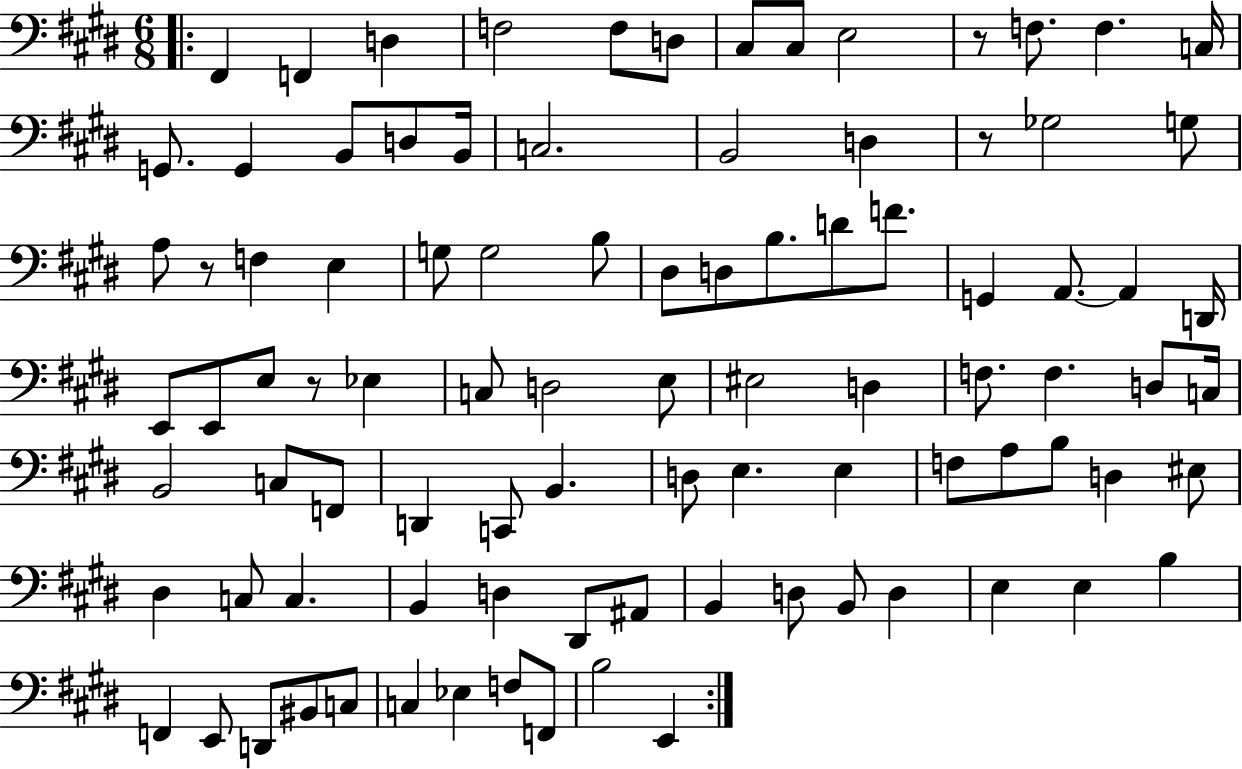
{
  \clef bass
  \numericTimeSignature
  \time 6/8
  \key e \major
  \repeat volta 2 { \bar ".|:" fis,4 f,4 d4 | f2 f8 d8 | cis8 cis8 e2 | r8 f8. f4. c16 | \break g,8. g,4 b,8 d8 b,16 | c2. | b,2 d4 | r8 ges2 g8 | \break a8 r8 f4 e4 | g8 g2 b8 | dis8 d8 b8. d'8 f'8. | g,4 a,8.~ a,4 d,16 | \break e,8 e,8 e8 r8 ees4 | c8 d2 e8 | eis2 d4 | f8. f4. d8 c16 | \break b,2 c8 f,8 | d,4 c,8 b,4. | d8 e4. e4 | f8 a8 b8 d4 eis8 | \break dis4 c8 c4. | b,4 d4 dis,8 ais,8 | b,4 d8 b,8 d4 | e4 e4 b4 | \break f,4 e,8 d,8 bis,8 c8 | c4 ees4 f8 f,8 | b2 e,4 | }
}